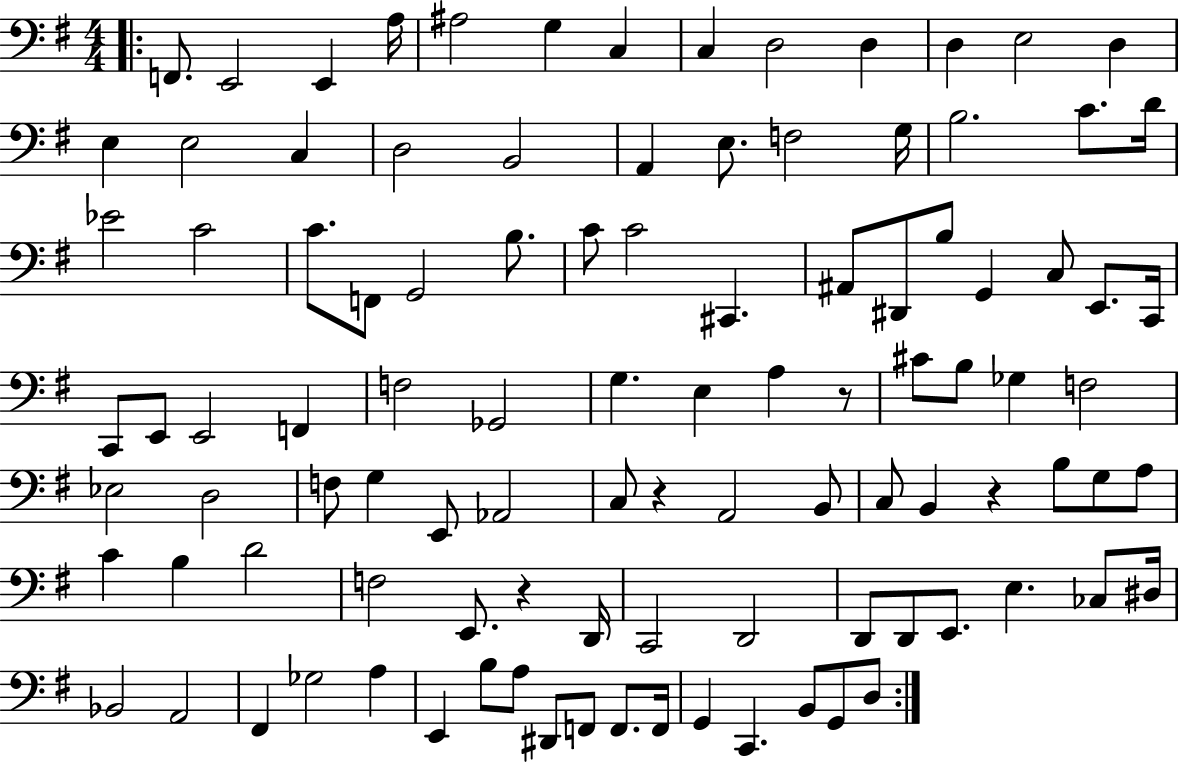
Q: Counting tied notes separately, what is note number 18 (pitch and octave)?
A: B2